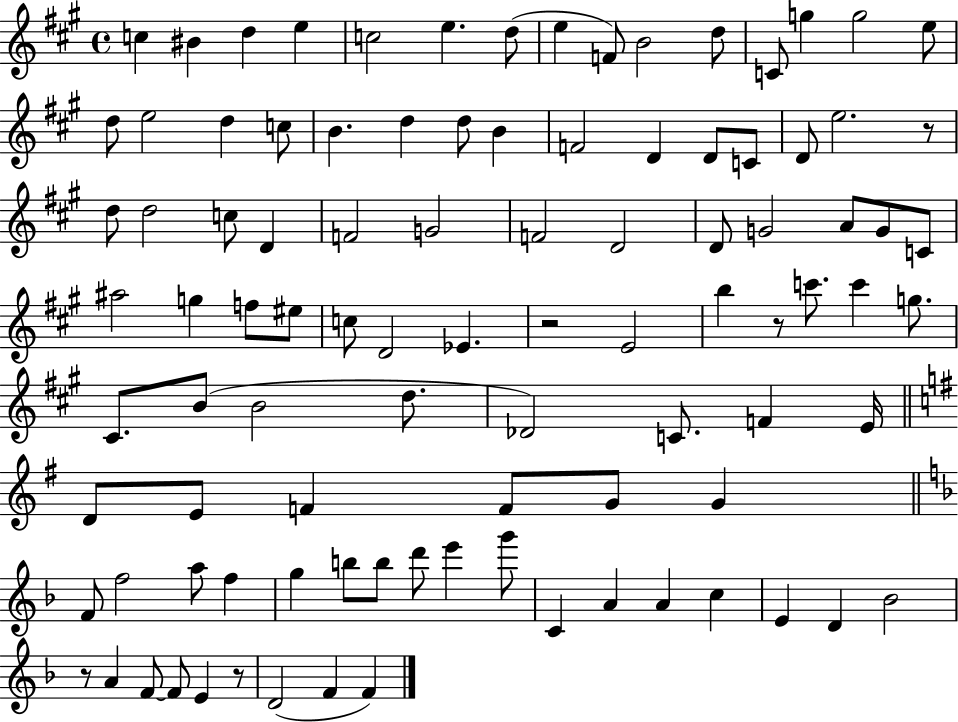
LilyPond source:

{
  \clef treble
  \time 4/4
  \defaultTimeSignature
  \key a \major
  c''4 bis'4 d''4 e''4 | c''2 e''4. d''8( | e''4 f'8) b'2 d''8 | c'8 g''4 g''2 e''8 | \break d''8 e''2 d''4 c''8 | b'4. d''4 d''8 b'4 | f'2 d'4 d'8 c'8 | d'8 e''2. r8 | \break d''8 d''2 c''8 d'4 | f'2 g'2 | f'2 d'2 | d'8 g'2 a'8 g'8 c'8 | \break ais''2 g''4 f''8 eis''8 | c''8 d'2 ees'4. | r2 e'2 | b''4 r8 c'''8. c'''4 g''8. | \break cis'8. b'8( b'2 d''8. | des'2) c'8. f'4 e'16 | \bar "||" \break \key e \minor d'8 e'8 f'4 f'8 g'8 g'4 | \bar "||" \break \key f \major f'8 f''2 a''8 f''4 | g''4 b''8 b''8 d'''8 e'''4 g'''8 | c'4 a'4 a'4 c''4 | e'4 d'4 bes'2 | \break r8 a'4 f'8~ f'8 e'4 r8 | d'2( f'4 f'4) | \bar "|."
}